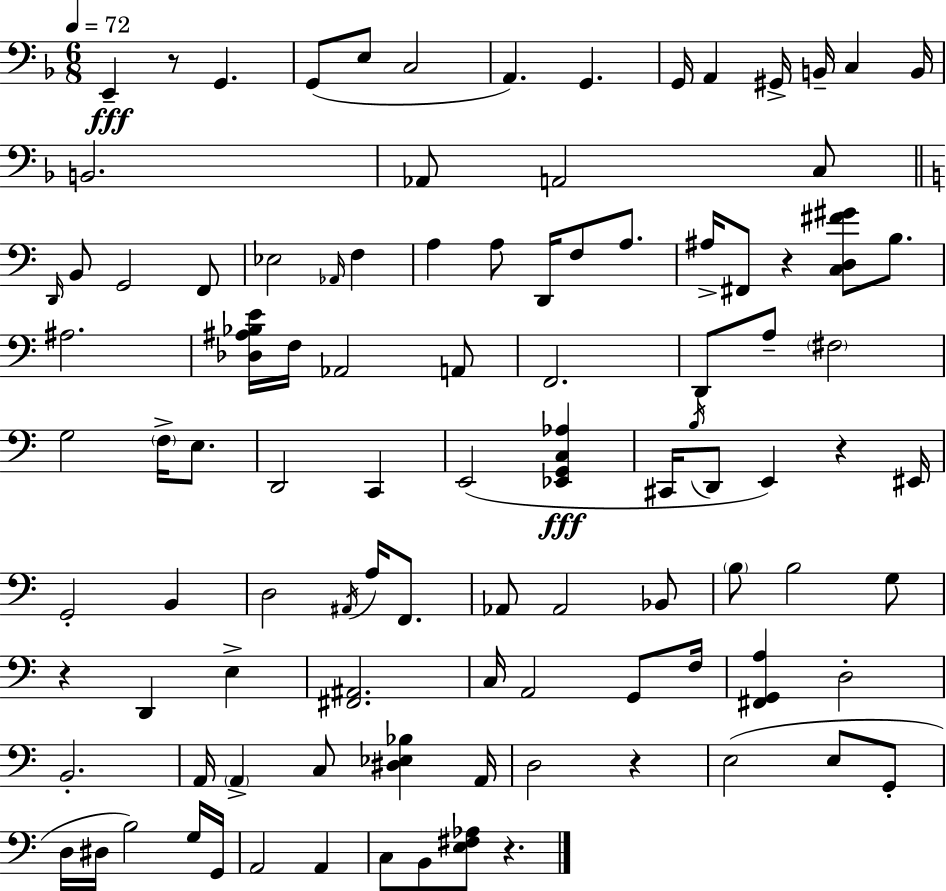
{
  \clef bass
  \numericTimeSignature
  \time 6/8
  \key d \minor
  \tempo 4 = 72
  e,4--\fff r8 g,4. | g,8( e8 c2 | a,4.) g,4. | g,16 a,4 gis,16-> b,16-- c4 b,16 | \break b,2. | aes,8 a,2 c8 | \bar "||" \break \key a \minor \grace { d,16 } b,8 g,2 f,8 | ees2 \grace { aes,16 } f4 | a4 a8 d,16 f8 a8. | ais16-> fis,8 r4 <c d fis' gis'>8 b8. | \break ais2. | <des ais bes e'>16 f16 aes,2 a,8 | f,2. | d,8 a8-- \parenthesize fis2 | \break g2 \parenthesize f16-> e8. | d,2 c,4 | e,2( <ees, g, c aes>4\fff | cis,16 \acciaccatura { b16 } d,8 e,4) r4 eis,16 | \break g,2-. b,4 | d2 \acciaccatura { ais,16 } a16 f,8. | aes,8 aes,2 bes,8 | \parenthesize b8 b2 g8 | \break r4 d,4 e4-> | <fis, ais,>2. | c16 a,2 g,8 f16 | <fis, g, a>4 d2-. | \break b,2.-. | a,16 \parenthesize a,4-> c8 <dis ees bes>4 a,16 | d2 r4 | e2( e8 g,8-. | \break d16 dis16 b2) g16 g,16 | a,2 a,4 | c8 b,8 <e fis aes>8 r4. | \bar "|."
}